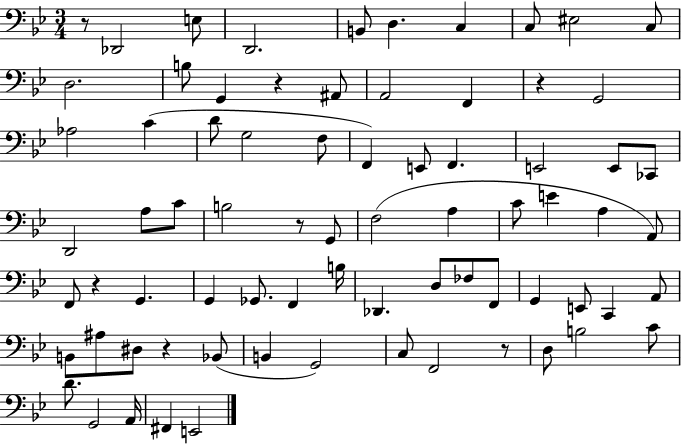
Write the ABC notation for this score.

X:1
T:
M:3/4
L:1/8
K:Bb clef=bass
z _D,,4 =E, | D,,6 | =B,, D,3 C,2 | C, ^E,4 C, |
D,6 | =B, G,,2 z2 ^A,, | A,,4 F,,2 | z2 G,,4 |
_A,4 (C2 | D G,4 F, | F,,2) =E,, F,,3 | =E,,4 =E,, _C,, |
D,,4 A, C | =B,4 z G,, | (F,4 A,2 | C =E2 A,2 A,,) |
F,, z2 G,,3 | G,,2 _G,,3/2 F,,2 =B,/2 | _D,,3 =D, _F, =F,, | G,,2 =E,, C,,2 A,, |
=B,, ^A, ^D, z2 (_B,, | =B,,2 G,,4) | C, F,,4 z | D, =B,4 C |
D3/2 G,,4 A,,/2 | ^F,,2 =E,,4 |]